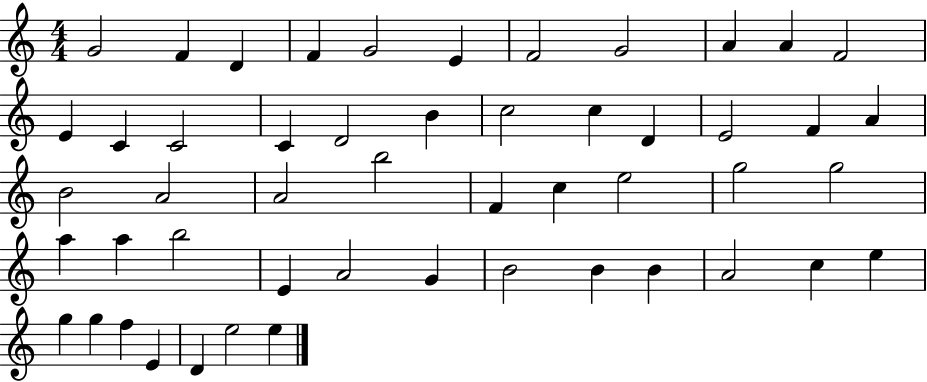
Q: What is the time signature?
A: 4/4